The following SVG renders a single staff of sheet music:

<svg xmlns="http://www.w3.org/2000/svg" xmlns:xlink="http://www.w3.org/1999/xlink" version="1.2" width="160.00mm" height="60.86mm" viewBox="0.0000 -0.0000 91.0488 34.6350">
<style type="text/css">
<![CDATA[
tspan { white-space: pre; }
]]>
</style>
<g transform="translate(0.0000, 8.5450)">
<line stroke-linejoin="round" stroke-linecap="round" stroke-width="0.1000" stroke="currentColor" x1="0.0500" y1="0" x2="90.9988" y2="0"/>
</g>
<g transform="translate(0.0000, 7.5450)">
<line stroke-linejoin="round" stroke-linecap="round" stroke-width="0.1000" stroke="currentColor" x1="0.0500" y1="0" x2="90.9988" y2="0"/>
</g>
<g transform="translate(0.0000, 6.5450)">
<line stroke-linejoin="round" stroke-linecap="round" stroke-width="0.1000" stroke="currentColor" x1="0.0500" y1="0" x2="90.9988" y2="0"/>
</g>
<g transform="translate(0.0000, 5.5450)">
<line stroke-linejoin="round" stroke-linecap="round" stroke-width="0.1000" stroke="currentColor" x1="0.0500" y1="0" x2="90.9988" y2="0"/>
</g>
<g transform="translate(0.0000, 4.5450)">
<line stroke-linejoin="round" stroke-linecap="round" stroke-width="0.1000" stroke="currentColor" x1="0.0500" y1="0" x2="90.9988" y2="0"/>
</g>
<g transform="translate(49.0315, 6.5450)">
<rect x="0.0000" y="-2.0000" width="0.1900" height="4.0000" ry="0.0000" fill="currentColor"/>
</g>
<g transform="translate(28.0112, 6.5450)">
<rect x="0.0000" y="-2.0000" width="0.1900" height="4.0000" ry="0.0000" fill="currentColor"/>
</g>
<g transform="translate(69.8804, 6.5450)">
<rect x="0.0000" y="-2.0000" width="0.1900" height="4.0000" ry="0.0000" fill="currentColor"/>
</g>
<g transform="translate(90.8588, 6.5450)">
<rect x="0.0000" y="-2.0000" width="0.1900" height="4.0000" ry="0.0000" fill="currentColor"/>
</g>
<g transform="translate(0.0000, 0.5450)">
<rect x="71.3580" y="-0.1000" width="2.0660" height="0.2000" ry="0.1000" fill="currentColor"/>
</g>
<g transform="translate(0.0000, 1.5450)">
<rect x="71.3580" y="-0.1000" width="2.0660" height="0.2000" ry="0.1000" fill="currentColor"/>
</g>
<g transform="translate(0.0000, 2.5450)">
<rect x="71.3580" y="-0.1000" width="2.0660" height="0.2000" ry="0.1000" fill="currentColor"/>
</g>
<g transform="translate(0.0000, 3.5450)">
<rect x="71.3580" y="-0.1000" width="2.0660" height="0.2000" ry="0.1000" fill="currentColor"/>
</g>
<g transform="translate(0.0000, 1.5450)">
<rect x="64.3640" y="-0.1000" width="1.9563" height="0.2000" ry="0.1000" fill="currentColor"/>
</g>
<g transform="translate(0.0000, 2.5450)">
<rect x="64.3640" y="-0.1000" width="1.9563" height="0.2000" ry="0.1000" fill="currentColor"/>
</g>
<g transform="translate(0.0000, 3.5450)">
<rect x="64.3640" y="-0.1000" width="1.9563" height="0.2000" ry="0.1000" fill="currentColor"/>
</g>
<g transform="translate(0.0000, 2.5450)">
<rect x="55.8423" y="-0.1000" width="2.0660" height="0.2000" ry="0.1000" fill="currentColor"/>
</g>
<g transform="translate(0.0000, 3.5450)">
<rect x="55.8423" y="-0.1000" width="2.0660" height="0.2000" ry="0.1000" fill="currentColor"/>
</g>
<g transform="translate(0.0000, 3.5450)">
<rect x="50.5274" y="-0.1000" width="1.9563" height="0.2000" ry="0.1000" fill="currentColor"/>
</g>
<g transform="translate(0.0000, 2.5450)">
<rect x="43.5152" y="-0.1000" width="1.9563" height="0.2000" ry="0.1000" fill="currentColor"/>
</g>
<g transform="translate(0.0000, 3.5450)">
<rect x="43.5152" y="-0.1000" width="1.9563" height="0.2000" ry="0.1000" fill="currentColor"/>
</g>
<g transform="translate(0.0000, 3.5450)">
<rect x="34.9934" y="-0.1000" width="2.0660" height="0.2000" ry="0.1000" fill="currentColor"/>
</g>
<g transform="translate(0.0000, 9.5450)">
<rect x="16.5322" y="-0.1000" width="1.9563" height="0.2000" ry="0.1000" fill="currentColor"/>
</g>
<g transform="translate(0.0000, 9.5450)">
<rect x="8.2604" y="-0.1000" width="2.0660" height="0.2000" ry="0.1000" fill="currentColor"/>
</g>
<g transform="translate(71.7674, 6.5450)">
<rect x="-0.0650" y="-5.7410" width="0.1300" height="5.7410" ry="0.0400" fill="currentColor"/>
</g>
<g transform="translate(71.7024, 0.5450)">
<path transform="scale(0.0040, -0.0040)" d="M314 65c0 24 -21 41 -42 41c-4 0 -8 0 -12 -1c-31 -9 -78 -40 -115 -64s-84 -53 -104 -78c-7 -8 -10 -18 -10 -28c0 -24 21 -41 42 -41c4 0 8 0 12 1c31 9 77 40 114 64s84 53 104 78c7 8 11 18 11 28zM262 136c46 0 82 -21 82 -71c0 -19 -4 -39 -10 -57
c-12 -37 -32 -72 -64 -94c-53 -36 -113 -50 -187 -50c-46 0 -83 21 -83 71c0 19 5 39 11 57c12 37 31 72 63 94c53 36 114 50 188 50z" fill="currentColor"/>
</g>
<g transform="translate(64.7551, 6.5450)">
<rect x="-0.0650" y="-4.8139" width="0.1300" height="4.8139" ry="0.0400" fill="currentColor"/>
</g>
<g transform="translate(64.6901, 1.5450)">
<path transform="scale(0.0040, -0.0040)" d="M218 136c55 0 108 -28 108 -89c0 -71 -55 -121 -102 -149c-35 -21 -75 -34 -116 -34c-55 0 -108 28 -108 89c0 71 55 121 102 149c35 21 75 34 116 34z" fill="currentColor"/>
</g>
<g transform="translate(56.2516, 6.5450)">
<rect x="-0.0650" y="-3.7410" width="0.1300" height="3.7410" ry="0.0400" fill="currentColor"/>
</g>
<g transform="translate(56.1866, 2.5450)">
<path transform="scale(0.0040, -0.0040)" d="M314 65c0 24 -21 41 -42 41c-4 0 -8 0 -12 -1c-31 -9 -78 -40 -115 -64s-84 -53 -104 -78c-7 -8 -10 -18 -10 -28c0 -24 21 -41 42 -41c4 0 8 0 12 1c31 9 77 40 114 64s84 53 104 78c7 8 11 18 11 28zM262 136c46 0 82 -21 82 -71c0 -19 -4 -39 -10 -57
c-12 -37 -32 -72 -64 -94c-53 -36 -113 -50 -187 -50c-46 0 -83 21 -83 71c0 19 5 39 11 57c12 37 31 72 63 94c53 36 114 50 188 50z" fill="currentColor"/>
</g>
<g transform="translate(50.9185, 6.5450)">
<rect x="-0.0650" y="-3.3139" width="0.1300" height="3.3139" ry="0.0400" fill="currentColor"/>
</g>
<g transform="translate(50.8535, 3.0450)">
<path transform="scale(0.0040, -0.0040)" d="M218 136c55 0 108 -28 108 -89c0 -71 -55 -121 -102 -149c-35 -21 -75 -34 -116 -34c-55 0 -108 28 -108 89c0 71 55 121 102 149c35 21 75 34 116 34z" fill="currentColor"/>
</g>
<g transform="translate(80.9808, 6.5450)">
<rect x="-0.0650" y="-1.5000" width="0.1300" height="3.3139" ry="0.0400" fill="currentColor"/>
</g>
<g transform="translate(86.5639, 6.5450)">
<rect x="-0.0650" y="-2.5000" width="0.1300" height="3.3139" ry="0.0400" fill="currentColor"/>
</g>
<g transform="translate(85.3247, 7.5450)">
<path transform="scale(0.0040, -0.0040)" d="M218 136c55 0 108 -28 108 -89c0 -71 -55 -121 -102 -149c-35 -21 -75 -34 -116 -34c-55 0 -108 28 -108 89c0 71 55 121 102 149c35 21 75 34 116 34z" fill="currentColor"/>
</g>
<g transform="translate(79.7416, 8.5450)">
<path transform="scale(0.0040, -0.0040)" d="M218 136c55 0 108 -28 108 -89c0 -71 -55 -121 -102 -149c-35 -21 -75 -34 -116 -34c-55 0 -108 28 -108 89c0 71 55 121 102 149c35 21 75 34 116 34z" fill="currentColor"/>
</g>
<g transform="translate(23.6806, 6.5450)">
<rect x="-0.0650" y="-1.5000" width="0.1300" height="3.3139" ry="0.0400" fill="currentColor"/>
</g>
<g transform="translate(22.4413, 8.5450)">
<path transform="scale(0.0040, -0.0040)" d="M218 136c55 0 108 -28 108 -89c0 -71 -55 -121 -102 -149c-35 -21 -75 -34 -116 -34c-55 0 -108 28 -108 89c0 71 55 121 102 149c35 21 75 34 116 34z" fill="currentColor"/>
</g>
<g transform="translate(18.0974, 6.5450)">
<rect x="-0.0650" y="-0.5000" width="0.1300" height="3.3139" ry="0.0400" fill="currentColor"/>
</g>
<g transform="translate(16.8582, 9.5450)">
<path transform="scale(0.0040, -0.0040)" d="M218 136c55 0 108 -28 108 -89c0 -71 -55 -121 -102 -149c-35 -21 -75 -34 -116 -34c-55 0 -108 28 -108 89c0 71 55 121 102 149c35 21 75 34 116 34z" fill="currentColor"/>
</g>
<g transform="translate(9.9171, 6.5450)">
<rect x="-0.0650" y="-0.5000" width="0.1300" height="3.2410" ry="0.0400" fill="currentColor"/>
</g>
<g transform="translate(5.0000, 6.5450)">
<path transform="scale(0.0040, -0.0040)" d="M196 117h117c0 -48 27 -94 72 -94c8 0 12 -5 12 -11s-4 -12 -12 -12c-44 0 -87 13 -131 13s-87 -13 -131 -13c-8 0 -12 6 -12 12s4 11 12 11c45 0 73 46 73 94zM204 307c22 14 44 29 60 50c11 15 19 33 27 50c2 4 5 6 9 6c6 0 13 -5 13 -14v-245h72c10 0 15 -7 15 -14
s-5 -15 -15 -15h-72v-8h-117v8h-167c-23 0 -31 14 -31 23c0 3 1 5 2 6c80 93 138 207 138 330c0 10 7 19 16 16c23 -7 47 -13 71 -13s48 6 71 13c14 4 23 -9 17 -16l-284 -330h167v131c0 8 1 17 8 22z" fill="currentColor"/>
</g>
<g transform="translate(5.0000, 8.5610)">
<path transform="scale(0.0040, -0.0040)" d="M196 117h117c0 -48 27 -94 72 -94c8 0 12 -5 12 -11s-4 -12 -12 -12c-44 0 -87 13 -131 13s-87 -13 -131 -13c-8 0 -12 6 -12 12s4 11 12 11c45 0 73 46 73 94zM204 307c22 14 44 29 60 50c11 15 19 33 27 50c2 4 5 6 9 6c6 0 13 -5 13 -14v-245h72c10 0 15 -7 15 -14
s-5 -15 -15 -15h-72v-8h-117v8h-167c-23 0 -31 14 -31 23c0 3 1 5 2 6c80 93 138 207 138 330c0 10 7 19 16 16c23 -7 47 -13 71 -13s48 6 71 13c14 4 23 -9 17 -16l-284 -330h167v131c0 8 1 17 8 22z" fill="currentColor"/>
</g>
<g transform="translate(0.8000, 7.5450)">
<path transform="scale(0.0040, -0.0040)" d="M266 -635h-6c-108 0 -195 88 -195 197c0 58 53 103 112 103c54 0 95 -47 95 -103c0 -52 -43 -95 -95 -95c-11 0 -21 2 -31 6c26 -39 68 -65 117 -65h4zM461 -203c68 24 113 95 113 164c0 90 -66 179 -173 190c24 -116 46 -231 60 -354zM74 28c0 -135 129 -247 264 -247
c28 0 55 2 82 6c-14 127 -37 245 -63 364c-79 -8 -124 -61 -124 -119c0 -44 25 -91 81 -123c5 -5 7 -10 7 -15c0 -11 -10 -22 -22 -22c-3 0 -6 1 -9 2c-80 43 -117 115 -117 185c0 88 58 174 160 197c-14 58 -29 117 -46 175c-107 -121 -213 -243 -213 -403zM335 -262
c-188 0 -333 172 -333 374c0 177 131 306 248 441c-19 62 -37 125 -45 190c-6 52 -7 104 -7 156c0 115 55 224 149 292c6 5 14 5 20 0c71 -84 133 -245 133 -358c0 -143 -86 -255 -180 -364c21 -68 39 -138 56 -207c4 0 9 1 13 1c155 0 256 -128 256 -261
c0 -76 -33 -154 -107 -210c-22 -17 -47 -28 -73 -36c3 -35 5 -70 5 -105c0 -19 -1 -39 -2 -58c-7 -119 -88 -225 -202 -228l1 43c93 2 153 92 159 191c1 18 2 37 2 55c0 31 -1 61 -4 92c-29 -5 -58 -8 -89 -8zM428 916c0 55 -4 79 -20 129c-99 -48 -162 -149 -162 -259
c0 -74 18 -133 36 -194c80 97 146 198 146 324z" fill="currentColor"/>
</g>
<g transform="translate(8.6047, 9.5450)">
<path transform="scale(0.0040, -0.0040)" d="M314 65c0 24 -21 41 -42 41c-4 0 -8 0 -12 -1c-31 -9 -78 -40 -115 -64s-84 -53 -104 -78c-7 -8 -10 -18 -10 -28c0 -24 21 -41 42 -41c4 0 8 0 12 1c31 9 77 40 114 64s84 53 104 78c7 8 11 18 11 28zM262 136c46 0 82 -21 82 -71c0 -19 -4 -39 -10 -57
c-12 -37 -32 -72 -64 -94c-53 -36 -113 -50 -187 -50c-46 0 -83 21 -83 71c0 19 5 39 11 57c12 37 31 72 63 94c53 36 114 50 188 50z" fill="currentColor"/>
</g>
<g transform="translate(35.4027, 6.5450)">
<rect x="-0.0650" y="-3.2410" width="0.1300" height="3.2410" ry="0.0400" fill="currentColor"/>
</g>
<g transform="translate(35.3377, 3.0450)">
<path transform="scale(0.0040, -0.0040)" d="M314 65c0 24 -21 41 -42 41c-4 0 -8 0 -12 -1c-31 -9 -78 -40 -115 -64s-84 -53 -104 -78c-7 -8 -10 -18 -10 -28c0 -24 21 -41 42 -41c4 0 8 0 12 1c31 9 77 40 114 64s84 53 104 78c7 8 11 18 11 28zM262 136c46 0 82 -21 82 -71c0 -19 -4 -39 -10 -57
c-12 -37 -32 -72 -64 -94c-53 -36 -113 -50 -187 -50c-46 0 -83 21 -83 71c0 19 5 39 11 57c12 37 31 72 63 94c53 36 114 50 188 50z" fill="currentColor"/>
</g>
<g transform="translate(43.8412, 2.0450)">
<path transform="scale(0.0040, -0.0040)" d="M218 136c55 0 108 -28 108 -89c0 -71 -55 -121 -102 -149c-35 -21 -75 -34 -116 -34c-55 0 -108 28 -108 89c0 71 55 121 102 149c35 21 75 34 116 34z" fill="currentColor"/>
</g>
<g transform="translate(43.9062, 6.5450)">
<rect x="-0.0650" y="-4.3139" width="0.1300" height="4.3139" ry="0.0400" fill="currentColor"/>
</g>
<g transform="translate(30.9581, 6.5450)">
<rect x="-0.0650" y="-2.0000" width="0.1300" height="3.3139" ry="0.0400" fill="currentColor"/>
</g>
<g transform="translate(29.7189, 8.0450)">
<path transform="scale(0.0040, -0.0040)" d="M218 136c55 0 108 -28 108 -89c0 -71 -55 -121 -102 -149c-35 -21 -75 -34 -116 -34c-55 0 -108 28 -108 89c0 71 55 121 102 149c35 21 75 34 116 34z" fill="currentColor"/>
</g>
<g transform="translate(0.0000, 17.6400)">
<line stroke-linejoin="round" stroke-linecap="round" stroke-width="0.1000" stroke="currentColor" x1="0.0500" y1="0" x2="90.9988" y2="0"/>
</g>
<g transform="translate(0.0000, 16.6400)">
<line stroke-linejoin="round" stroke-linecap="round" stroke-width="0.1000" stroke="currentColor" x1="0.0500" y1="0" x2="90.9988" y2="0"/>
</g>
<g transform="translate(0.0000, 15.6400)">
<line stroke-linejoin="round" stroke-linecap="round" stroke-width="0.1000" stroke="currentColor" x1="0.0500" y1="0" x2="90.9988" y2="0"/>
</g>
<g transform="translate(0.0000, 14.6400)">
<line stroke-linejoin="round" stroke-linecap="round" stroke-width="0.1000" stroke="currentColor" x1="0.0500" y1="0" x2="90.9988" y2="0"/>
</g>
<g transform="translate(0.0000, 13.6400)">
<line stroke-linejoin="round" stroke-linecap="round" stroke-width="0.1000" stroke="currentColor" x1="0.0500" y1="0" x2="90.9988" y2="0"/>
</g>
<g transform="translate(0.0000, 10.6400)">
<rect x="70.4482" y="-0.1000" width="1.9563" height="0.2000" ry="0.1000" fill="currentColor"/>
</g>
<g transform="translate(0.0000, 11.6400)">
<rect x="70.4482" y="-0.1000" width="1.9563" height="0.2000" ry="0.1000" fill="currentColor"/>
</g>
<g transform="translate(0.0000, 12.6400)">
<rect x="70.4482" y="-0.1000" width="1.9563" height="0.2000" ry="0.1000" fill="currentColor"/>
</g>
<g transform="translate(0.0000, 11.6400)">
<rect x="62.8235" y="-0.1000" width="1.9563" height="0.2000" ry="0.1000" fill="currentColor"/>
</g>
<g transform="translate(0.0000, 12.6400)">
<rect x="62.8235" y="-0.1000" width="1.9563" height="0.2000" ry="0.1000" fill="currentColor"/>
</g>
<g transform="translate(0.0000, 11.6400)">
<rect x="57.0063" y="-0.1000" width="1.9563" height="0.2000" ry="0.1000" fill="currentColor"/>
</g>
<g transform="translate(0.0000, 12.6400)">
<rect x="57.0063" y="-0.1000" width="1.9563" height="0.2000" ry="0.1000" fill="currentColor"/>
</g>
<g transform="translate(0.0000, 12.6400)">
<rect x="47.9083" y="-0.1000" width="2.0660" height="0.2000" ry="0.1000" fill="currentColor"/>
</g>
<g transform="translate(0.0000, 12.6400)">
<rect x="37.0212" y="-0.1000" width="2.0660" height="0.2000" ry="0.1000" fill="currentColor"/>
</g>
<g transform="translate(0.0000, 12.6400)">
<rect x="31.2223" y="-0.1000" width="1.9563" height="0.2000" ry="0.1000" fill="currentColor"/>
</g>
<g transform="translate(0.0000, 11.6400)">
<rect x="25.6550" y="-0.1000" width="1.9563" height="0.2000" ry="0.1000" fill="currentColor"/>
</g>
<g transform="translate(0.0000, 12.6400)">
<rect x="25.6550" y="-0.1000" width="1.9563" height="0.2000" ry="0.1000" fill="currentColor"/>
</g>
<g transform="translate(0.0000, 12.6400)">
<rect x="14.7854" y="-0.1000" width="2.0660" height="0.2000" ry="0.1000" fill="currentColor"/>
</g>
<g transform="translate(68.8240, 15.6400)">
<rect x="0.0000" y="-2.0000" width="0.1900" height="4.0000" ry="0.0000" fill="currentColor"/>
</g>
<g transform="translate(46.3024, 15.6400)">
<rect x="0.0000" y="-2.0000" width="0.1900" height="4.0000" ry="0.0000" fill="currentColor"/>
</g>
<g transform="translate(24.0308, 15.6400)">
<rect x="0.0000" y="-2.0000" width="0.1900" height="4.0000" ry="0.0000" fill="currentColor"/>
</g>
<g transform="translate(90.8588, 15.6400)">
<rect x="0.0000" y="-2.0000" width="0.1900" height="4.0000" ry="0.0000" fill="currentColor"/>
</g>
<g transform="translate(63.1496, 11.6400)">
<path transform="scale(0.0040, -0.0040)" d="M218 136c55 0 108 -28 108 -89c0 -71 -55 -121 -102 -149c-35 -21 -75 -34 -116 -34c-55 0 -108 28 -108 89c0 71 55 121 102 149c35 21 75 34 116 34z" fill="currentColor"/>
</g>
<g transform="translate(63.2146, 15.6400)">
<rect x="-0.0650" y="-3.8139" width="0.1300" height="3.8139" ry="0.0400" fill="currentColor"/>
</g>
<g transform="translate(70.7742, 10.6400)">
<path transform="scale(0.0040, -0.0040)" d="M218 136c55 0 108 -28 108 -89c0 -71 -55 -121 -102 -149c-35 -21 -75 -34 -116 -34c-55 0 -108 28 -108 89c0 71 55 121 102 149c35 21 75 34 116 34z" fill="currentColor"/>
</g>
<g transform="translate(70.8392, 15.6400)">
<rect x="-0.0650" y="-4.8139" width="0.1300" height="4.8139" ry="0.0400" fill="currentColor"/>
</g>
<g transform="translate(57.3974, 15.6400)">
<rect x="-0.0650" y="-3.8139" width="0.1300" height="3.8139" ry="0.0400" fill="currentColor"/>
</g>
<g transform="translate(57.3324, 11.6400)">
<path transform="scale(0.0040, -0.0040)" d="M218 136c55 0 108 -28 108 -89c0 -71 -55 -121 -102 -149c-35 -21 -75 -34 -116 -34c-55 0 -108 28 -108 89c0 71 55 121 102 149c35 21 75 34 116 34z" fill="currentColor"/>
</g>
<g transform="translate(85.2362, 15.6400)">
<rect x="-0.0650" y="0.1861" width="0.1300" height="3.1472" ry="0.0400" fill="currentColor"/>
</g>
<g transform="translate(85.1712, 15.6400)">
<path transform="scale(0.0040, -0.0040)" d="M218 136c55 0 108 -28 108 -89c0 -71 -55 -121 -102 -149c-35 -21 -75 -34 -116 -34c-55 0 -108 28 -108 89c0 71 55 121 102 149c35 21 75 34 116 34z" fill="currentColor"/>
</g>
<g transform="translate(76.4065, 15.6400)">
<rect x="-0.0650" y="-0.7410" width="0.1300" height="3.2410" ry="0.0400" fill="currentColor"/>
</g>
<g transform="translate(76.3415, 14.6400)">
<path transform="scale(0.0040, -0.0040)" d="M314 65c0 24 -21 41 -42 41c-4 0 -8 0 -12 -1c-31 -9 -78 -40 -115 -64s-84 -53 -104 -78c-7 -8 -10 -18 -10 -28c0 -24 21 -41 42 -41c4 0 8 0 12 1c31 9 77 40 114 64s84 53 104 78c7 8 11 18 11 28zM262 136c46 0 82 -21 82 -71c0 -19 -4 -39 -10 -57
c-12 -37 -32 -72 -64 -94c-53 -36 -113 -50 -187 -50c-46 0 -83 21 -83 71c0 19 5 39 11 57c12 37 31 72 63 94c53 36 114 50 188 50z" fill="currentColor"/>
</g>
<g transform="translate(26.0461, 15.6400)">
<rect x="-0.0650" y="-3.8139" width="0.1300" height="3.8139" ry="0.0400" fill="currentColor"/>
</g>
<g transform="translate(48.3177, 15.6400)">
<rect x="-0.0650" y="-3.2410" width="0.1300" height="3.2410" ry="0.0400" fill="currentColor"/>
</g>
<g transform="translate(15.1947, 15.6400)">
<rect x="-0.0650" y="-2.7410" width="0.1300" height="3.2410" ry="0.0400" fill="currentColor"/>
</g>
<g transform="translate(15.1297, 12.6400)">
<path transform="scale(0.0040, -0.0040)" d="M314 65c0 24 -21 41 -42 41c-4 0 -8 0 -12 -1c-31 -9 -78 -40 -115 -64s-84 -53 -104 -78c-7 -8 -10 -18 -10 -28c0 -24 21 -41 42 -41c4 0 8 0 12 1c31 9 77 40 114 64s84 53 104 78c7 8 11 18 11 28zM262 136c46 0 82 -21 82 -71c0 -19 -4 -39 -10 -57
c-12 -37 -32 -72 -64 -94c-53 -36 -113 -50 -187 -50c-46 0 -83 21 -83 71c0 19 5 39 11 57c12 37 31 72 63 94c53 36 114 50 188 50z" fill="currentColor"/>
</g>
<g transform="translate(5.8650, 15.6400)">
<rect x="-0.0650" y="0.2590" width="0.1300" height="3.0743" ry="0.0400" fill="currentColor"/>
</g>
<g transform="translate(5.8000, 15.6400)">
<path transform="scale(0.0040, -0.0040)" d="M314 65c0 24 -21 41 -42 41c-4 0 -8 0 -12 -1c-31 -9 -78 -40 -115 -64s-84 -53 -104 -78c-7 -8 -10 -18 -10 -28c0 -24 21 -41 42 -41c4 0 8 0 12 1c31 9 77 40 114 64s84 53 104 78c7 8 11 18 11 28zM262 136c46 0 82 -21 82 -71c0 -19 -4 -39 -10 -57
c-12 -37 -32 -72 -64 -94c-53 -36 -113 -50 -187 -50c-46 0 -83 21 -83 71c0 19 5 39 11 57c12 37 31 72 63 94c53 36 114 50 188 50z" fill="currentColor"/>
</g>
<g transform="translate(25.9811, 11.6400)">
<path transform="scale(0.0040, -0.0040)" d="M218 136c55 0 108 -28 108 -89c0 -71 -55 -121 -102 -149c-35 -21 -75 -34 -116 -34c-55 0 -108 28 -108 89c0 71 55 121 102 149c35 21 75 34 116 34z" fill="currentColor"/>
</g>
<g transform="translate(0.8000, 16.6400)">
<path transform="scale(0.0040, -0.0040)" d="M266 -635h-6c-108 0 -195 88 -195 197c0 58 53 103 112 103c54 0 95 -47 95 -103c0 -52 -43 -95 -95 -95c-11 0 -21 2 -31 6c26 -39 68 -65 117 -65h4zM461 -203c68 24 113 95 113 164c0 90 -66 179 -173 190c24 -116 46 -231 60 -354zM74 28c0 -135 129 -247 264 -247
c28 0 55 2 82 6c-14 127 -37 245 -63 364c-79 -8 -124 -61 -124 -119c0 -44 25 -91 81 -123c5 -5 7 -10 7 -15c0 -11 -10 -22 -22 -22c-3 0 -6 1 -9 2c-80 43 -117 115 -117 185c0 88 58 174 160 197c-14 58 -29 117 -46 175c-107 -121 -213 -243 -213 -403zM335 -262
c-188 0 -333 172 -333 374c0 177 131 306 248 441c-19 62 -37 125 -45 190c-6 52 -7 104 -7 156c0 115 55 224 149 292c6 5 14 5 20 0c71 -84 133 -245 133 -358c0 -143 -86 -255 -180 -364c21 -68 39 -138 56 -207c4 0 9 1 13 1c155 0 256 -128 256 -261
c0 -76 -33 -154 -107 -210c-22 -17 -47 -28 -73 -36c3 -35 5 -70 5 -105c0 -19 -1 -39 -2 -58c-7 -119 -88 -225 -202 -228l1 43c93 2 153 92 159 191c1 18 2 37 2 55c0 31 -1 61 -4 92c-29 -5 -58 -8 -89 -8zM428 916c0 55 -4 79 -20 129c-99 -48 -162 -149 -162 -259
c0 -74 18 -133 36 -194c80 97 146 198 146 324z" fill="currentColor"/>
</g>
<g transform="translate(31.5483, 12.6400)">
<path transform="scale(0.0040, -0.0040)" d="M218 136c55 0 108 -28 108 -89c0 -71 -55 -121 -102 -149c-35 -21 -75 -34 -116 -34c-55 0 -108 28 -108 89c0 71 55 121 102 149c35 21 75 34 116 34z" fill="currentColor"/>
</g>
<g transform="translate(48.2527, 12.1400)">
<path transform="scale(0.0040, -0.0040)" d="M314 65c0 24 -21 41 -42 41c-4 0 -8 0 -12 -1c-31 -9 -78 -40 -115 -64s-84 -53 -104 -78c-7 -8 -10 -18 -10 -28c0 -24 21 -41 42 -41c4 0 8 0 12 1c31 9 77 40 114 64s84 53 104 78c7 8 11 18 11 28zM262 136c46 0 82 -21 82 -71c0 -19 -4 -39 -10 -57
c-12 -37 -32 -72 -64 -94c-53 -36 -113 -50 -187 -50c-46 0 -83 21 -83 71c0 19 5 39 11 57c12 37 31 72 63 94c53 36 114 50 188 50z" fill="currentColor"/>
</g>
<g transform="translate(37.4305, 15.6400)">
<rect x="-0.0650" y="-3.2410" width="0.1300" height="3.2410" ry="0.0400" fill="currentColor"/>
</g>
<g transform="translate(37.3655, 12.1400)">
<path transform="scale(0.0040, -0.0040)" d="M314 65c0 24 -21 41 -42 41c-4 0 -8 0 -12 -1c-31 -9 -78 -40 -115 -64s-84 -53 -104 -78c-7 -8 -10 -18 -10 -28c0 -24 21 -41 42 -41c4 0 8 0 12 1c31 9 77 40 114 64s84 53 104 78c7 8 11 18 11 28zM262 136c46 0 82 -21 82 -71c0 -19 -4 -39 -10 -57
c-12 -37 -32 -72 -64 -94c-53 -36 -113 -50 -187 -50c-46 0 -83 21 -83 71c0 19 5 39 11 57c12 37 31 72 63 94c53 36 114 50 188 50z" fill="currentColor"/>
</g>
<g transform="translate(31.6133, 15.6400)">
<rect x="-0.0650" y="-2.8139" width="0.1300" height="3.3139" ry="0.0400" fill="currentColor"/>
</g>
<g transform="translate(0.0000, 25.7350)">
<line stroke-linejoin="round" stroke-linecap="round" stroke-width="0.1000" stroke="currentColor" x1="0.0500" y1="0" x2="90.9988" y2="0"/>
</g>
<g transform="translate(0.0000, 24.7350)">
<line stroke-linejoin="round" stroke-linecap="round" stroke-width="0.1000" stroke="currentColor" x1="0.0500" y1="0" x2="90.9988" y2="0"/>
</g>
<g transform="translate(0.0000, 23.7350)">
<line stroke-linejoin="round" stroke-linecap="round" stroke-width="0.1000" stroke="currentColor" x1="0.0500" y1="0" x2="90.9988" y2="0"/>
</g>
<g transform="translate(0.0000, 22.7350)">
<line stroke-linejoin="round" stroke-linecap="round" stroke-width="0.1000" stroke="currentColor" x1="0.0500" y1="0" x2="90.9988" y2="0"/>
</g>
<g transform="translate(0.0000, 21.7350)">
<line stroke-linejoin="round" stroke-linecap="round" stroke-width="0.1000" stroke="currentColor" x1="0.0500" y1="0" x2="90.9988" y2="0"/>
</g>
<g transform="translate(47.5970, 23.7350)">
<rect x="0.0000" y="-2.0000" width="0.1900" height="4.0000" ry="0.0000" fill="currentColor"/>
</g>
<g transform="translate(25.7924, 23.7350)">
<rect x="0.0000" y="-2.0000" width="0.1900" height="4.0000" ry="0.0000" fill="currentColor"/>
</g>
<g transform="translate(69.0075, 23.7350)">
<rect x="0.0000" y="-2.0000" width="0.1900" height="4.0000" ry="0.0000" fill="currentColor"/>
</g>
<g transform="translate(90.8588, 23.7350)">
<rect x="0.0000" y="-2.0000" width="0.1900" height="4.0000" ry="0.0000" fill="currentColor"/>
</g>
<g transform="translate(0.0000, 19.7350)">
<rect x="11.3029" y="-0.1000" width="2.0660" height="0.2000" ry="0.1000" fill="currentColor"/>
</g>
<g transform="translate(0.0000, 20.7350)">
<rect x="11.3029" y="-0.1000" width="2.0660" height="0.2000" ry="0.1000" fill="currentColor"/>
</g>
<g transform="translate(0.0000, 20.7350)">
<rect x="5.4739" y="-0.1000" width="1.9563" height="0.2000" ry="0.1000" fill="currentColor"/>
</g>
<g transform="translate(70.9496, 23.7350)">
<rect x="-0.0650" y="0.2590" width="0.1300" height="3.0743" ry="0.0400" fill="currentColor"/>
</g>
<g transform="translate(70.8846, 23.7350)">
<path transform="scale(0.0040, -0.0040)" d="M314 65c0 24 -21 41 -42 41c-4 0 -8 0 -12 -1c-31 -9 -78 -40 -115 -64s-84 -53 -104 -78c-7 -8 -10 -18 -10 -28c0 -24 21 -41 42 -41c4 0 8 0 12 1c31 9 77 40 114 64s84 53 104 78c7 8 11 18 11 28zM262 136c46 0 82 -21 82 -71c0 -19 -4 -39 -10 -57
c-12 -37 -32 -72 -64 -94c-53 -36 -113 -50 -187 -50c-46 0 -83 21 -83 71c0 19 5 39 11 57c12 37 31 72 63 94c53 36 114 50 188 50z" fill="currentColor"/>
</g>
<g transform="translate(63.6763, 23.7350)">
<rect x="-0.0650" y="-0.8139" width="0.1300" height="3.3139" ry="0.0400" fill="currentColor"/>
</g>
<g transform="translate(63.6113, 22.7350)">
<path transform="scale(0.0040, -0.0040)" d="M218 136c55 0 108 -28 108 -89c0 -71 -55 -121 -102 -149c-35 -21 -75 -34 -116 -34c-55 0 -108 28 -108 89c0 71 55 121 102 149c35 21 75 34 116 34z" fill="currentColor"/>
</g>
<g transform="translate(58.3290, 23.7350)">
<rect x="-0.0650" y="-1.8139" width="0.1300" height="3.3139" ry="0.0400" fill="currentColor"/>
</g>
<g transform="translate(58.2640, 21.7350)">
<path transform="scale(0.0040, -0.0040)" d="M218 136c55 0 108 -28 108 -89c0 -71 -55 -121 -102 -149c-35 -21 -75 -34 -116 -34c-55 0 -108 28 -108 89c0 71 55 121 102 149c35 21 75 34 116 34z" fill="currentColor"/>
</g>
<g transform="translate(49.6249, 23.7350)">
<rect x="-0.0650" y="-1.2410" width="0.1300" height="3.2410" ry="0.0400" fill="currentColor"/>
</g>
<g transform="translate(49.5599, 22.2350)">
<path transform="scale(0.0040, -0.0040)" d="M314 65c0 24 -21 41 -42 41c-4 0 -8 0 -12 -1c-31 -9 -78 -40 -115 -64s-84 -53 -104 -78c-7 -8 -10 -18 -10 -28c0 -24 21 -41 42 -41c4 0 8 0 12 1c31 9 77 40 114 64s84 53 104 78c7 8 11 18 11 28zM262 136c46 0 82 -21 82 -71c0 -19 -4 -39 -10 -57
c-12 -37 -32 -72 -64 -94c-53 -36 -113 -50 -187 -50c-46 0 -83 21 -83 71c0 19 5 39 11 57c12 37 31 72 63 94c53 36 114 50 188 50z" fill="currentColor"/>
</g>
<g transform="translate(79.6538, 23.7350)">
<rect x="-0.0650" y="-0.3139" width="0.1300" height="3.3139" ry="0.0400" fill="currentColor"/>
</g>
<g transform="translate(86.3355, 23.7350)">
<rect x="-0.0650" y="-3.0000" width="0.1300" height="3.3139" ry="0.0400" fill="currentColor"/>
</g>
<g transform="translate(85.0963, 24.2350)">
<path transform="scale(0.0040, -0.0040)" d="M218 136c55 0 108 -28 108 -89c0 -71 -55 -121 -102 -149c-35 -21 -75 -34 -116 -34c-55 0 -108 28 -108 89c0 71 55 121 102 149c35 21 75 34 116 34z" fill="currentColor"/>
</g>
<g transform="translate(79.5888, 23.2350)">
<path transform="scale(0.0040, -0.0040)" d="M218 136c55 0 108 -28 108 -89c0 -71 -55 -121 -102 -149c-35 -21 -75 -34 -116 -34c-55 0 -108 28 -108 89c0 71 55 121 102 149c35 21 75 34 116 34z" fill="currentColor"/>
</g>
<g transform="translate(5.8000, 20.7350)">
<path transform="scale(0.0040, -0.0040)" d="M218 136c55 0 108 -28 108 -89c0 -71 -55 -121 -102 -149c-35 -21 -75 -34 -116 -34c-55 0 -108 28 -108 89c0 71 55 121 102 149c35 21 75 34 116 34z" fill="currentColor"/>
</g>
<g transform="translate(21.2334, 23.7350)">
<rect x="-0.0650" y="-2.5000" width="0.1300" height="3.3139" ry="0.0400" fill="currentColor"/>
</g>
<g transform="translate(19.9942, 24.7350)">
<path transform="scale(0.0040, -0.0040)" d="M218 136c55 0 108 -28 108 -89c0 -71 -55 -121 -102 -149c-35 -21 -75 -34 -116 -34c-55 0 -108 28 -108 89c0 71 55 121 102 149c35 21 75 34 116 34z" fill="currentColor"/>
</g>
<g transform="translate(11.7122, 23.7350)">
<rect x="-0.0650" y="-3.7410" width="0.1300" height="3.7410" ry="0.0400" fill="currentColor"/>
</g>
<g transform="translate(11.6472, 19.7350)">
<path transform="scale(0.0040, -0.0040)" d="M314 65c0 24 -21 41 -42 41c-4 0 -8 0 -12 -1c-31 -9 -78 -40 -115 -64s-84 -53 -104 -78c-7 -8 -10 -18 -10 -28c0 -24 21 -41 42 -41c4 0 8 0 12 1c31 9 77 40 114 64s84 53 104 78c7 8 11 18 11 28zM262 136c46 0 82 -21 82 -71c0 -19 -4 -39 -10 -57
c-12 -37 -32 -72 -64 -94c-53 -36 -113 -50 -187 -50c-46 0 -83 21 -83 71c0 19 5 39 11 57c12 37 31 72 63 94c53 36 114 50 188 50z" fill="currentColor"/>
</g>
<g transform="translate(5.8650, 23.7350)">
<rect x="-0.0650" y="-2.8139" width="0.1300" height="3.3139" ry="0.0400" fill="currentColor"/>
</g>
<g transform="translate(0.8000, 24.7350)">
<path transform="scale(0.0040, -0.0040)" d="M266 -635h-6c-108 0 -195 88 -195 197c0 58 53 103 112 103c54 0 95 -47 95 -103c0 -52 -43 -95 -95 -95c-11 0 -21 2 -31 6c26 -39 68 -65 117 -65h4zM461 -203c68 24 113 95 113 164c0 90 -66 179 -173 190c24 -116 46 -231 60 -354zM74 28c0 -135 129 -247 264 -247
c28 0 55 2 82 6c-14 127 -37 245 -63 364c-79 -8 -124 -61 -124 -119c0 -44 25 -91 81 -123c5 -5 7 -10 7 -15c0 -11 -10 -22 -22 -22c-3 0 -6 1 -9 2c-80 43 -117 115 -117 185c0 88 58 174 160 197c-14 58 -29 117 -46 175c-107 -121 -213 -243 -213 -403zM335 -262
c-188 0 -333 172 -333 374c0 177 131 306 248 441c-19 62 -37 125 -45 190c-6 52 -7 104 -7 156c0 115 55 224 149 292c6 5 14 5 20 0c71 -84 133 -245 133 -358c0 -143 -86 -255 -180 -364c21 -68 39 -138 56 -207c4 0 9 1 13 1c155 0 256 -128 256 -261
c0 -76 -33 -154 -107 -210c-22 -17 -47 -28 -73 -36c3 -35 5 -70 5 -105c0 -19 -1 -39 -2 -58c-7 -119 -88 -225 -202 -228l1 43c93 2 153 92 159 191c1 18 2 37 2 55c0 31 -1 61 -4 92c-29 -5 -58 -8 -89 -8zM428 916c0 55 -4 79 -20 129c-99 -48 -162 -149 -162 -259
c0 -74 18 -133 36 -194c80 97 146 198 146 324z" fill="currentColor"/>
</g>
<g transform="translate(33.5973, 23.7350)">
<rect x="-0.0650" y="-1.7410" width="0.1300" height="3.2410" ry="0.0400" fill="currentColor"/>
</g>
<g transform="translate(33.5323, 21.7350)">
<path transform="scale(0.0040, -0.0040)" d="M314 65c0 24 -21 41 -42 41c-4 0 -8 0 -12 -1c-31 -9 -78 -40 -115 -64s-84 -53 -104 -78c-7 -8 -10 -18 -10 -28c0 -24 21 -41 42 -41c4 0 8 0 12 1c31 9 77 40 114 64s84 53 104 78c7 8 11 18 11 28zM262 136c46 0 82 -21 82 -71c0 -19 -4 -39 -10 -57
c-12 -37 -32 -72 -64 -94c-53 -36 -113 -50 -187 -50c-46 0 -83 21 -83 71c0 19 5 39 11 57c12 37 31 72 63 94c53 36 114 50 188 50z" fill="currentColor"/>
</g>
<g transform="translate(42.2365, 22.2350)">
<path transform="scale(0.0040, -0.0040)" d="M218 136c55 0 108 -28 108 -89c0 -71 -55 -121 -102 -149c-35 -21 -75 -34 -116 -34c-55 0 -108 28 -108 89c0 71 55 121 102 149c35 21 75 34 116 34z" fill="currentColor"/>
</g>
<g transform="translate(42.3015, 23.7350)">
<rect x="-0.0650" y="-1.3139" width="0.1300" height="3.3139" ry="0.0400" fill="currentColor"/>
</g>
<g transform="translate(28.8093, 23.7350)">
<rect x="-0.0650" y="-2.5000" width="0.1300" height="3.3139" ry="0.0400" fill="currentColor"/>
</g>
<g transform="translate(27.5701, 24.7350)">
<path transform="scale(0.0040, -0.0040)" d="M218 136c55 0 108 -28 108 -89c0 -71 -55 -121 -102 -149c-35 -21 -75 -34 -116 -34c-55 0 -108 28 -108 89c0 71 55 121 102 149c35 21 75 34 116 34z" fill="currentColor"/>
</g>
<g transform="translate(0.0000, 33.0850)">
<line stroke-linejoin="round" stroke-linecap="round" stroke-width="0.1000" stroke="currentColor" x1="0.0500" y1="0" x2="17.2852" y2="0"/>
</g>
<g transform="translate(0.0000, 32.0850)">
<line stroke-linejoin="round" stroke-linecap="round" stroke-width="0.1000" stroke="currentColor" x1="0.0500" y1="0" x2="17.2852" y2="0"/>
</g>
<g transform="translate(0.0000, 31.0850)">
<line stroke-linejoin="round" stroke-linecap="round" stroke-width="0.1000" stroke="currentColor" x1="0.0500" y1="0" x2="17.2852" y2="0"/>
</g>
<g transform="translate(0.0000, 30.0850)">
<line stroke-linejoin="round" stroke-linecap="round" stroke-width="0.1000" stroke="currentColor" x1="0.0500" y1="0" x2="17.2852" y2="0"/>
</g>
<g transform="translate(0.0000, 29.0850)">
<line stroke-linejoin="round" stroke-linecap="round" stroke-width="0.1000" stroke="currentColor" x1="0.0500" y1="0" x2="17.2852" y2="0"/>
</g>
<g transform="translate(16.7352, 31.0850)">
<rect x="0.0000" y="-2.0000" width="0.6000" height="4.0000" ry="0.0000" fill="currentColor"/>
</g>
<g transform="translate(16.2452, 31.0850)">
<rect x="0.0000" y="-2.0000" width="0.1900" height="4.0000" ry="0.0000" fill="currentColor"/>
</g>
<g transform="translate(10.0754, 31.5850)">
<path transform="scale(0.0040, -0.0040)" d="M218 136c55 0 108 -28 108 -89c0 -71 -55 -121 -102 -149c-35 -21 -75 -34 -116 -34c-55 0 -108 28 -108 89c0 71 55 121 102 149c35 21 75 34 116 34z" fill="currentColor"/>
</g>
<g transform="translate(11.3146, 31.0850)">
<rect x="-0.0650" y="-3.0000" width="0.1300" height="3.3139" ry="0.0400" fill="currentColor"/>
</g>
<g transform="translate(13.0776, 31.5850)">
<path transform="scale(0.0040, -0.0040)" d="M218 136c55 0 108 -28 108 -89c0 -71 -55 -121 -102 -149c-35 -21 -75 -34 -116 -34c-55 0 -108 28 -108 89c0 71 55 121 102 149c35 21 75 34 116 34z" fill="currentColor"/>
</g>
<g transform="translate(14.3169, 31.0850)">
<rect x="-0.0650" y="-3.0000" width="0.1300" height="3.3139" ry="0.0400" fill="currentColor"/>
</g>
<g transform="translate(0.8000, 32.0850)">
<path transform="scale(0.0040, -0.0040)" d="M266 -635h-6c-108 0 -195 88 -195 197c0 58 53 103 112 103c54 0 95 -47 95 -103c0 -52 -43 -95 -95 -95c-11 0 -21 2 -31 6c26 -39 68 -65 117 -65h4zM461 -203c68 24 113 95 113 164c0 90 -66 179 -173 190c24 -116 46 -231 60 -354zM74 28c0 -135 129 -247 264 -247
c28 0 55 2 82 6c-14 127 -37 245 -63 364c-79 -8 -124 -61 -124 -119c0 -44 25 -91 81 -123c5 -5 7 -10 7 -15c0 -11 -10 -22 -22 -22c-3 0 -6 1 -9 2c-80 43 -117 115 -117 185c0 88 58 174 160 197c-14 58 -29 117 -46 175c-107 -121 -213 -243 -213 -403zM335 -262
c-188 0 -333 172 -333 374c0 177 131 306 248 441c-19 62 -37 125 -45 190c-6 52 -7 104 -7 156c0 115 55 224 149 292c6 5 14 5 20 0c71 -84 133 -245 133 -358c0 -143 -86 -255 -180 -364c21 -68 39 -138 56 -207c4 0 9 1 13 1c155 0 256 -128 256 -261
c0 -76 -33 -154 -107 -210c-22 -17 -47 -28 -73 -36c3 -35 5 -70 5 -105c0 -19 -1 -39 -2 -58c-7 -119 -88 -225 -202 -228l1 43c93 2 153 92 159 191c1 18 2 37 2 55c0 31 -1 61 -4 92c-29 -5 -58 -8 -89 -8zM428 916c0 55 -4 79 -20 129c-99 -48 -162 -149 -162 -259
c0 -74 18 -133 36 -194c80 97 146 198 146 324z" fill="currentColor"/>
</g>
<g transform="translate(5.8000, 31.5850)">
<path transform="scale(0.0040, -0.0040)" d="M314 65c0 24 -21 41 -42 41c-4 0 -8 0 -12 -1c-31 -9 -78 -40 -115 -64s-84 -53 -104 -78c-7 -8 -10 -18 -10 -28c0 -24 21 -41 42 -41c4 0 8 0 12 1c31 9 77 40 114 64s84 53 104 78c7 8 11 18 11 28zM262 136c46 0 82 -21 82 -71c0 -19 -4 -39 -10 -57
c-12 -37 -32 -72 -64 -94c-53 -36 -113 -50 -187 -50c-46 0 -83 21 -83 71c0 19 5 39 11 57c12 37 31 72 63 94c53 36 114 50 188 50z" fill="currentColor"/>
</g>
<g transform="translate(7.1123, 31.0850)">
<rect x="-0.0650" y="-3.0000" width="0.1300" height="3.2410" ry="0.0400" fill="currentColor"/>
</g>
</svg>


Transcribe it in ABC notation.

X:1
T:
M:4/4
L:1/8
K:C
C4 C2 E2 | F2 b4 d'2 | b2 c'4 e'2 | g'4 E2 G2 |
B4 a4 | c'2 a2 b4 | b4 c'2 c'2 | e'2 d4 B2 |
a2 c'4 G2 | G2 f4 e2 | e4 f2 d2 | B4 c2 A2 |
A4 A2 A2 |]